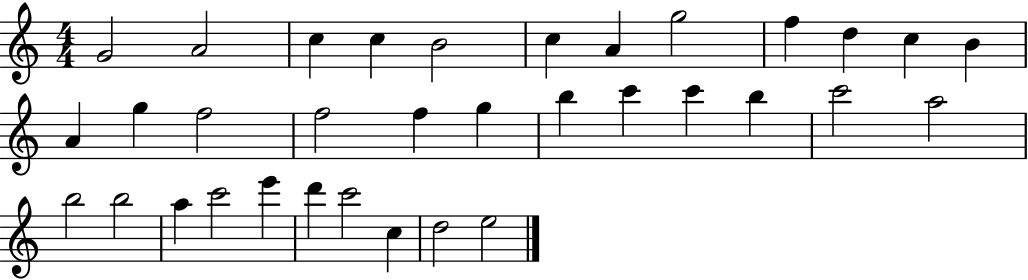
G4/h A4/h C5/q C5/q B4/h C5/q A4/q G5/h F5/q D5/q C5/q B4/q A4/q G5/q F5/h F5/h F5/q G5/q B5/q C6/q C6/q B5/q C6/h A5/h B5/h B5/h A5/q C6/h E6/q D6/q C6/h C5/q D5/h E5/h